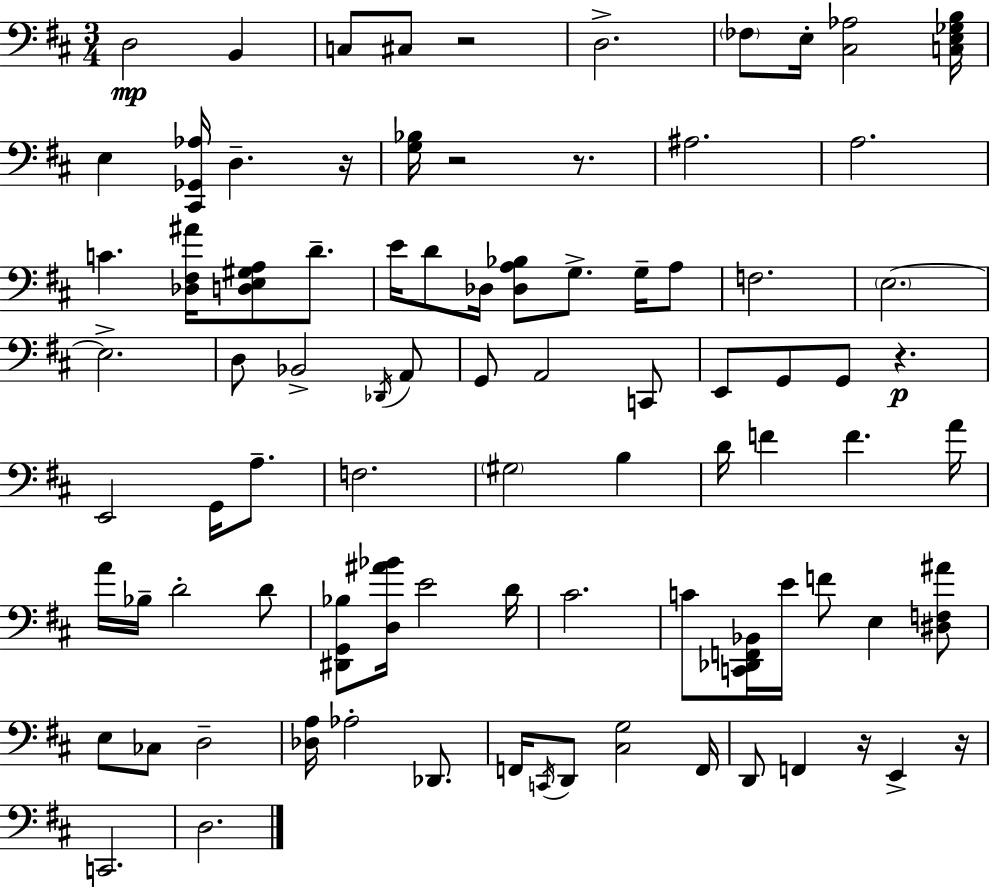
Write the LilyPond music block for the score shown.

{
  \clef bass
  \numericTimeSignature
  \time 3/4
  \key d \major
  d2\mp b,4 | c8 cis8 r2 | d2.-> | \parenthesize fes8 e16-. <cis aes>2 <c e ges b>16 | \break e4 <cis, ges, aes>16 d4.-- r16 | <g bes>16 r2 r8. | ais2. | a2. | \break c'4. <des fis ais'>16 <d e gis a>8 d'8.-- | e'16 d'8 des16 <des a bes>8 g8.-> g16-- a8 | f2. | \parenthesize e2.~ | \break e2.-> | d8 bes,2-> \acciaccatura { des,16 } a,8 | g,8 a,2 c,8 | e,8 g,8 g,8 r4.\p | \break e,2 g,16 a8.-- | f2. | \parenthesize gis2 b4 | d'16 f'4 f'4. a'16 | \break a'16 bes16-- d'2-. d'8 | <dis, g, bes>8 <d ais' bes'>16 e'2 d'16 | cis'2. | c'8 <c, des, f, bes,>16 e'16 f'8 e4 <dis f ais'>8 | \break e8 ces8 d2-- | <des a>16 aes2-. des,8. | f,16 \acciaccatura { c,16 } d,8 <cis g>2 f,16 | d,8 f,4 r16 e,4-> r16 | \break c,2. | d2. | \bar "|."
}